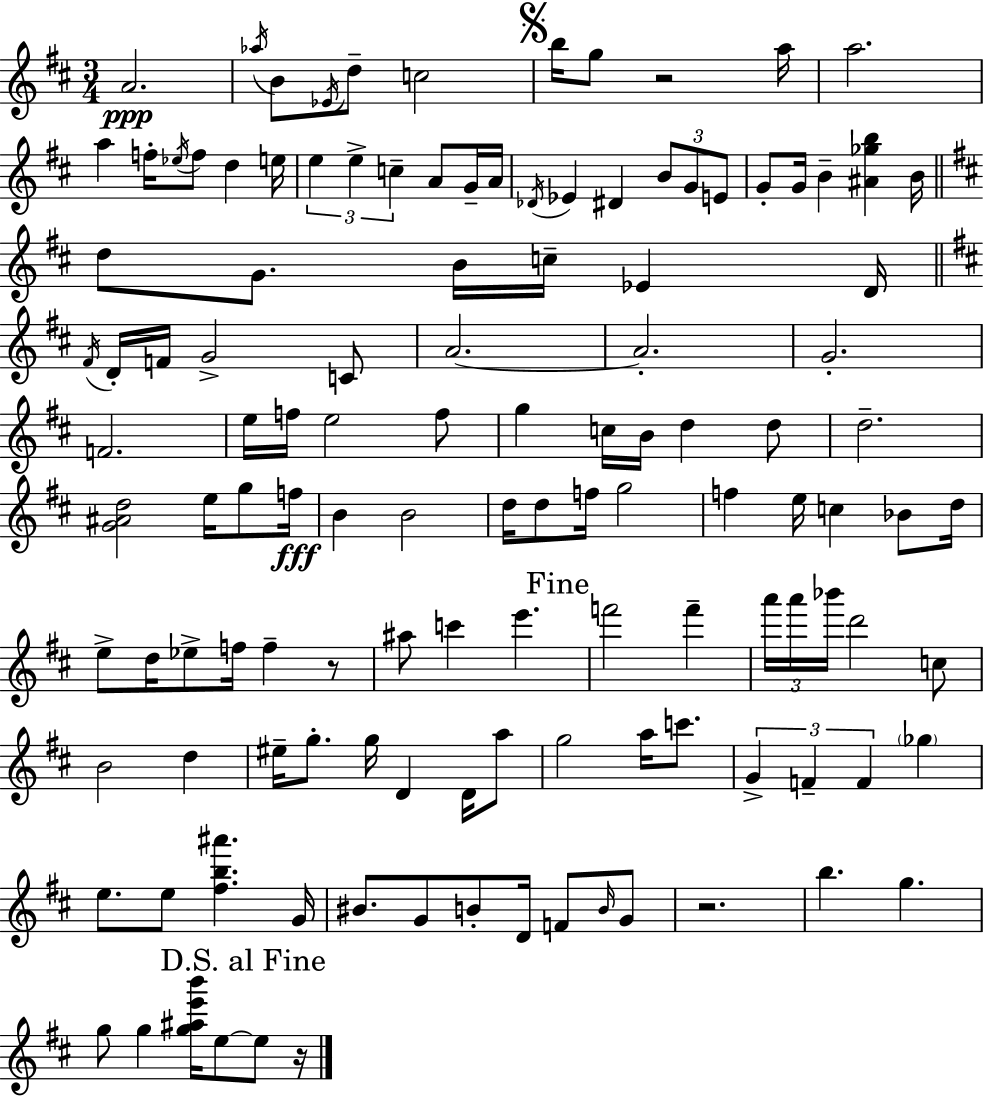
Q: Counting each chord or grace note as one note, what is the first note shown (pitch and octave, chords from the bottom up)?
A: A4